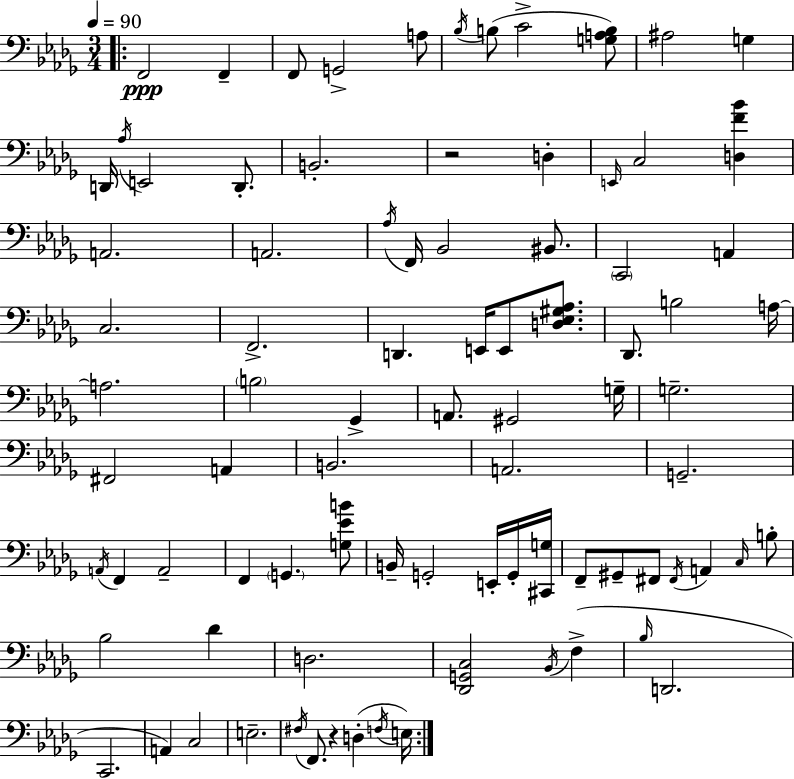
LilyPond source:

{
  \clef bass
  \numericTimeSignature
  \time 3/4
  \key bes \minor
  \tempo 4 = 90
  \repeat volta 2 { \bar ".|:" f,2\ppp f,4-- | f,8 g,2-> a8 | \acciaccatura { bes16 }( b8 c'2-> <g a b>8) | ais2 g4 | \break d,16 \acciaccatura { aes16 } e,2 d,8.-. | b,2.-. | r2 d4-. | \grace { e,16 } c2 <d f' bes'>4 | \break a,2. | a,2. | \acciaccatura { aes16 } f,16 bes,2 bis,8. | \parenthesize c,2 a,4 | \break c2. | f,2.-> | d,4. e,16 e,8 <d ees gis aes>8. | des,8. b2 a16~ | \break a2. | \parenthesize b2 ges,4-> | a,8. gis,2 g16-- | g2.-- | \break fis,2 a,4 | b,2. | a,2. | g,2.-- | \break \acciaccatura { a,16 } f,4 a,2-- | f,4 \parenthesize g,4. <g ees' b'>8 | b,16-- g,2-. e,16-. g,16-. <cis, g>16 | f,8-- gis,8-- fis,8 \acciaccatura { fis,16 } a,4 \grace { c16 } b8-. | \break bes2 des'4 | d2. | <des, g, c>2 \acciaccatura { bes,16 } f4->( | \grace { bes16 } d,2. | \break c,2. | a,4) c2 | e2.-- | \acciaccatura { fis16 } f,8. r4 d4-.( \acciaccatura { f16 } e16) | \break }
}